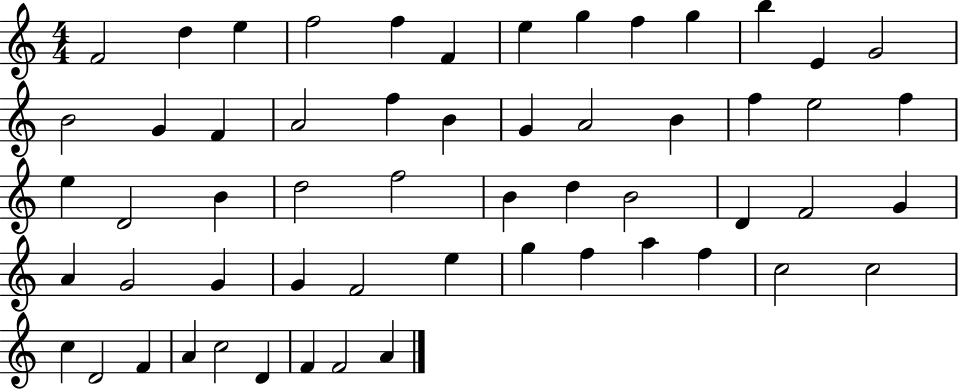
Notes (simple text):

F4/h D5/q E5/q F5/h F5/q F4/q E5/q G5/q F5/q G5/q B5/q E4/q G4/h B4/h G4/q F4/q A4/h F5/q B4/q G4/q A4/h B4/q F5/q E5/h F5/q E5/q D4/h B4/q D5/h F5/h B4/q D5/q B4/h D4/q F4/h G4/q A4/q G4/h G4/q G4/q F4/h E5/q G5/q F5/q A5/q F5/q C5/h C5/h C5/q D4/h F4/q A4/q C5/h D4/q F4/q F4/h A4/q